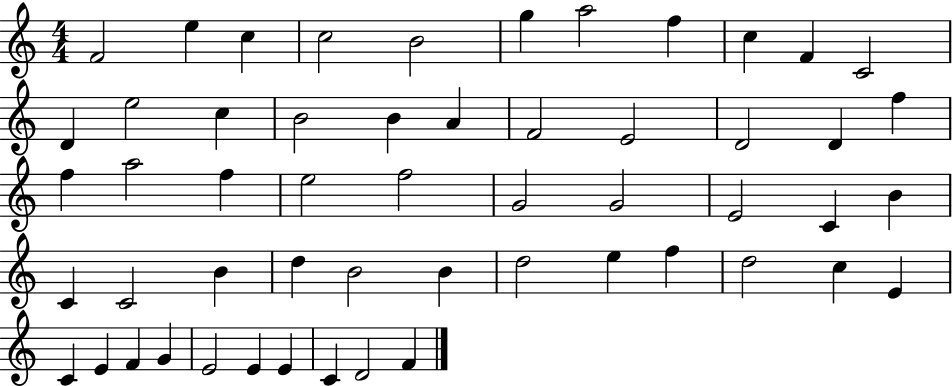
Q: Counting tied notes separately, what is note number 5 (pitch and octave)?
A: B4